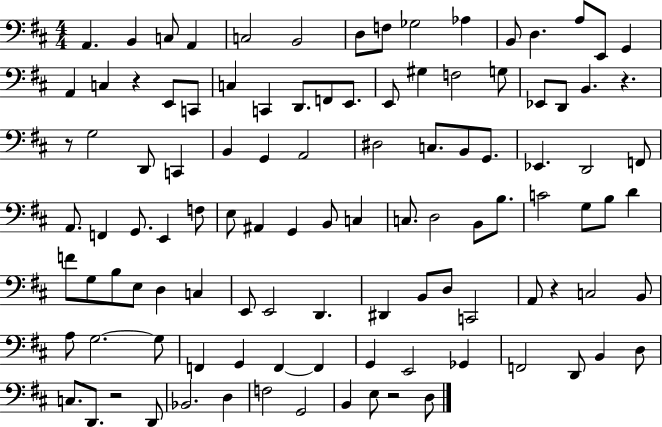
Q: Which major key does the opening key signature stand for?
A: D major